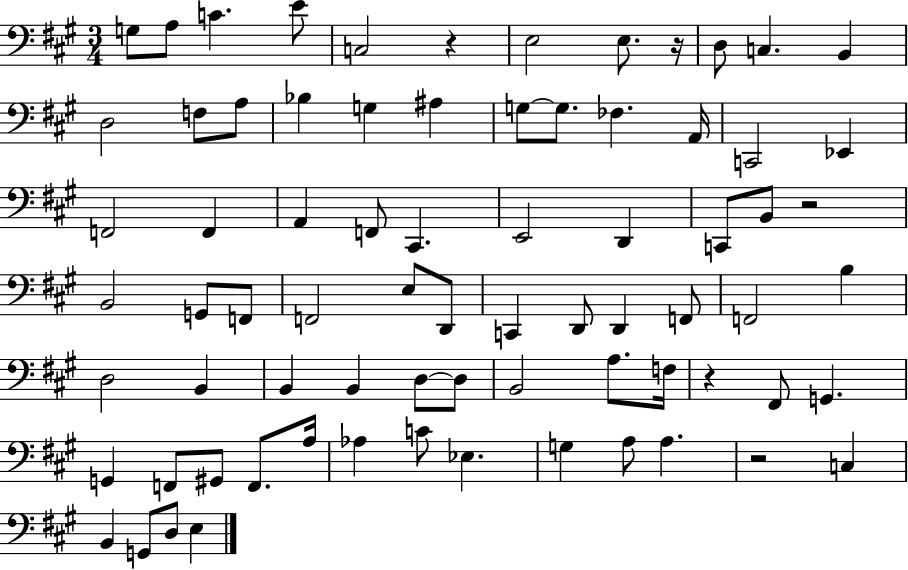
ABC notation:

X:1
T:
M:3/4
L:1/8
K:A clef=bass
=G, A, =C3 E | =C,4 z2 | E,4 E,3/2 z/2 | D, =C,3 B,,2 |
D,4 =F, A, | _B,2 =G,2 ^A,2 | =G,- =G,3/2 _F,3 A,,/2 | =C,,4 _E,,2 |
=F,,4 =F,,2 | A,,2 =F,, C,,3 | E,,4 D,,2 | =C,, B,, z4 |
B,,4 =G,, =F,, | =F,,4 E, D,, | =C,,2 D,, D,,2 =F,, | =F,,4 B,2 |
D,4 B,,2 | B,,2 B,,2 D,- D, | B,,4 A,3/2 =F,/2 | z2 F,, =G,,3 |
=G,,2 =F,, ^G,, =F,,3/2 A,/2 | _A,2 =C _E,3 | =G,2 A, A,3 | z4 =C,2 |
B,,2 =G,, D, E,2 |]